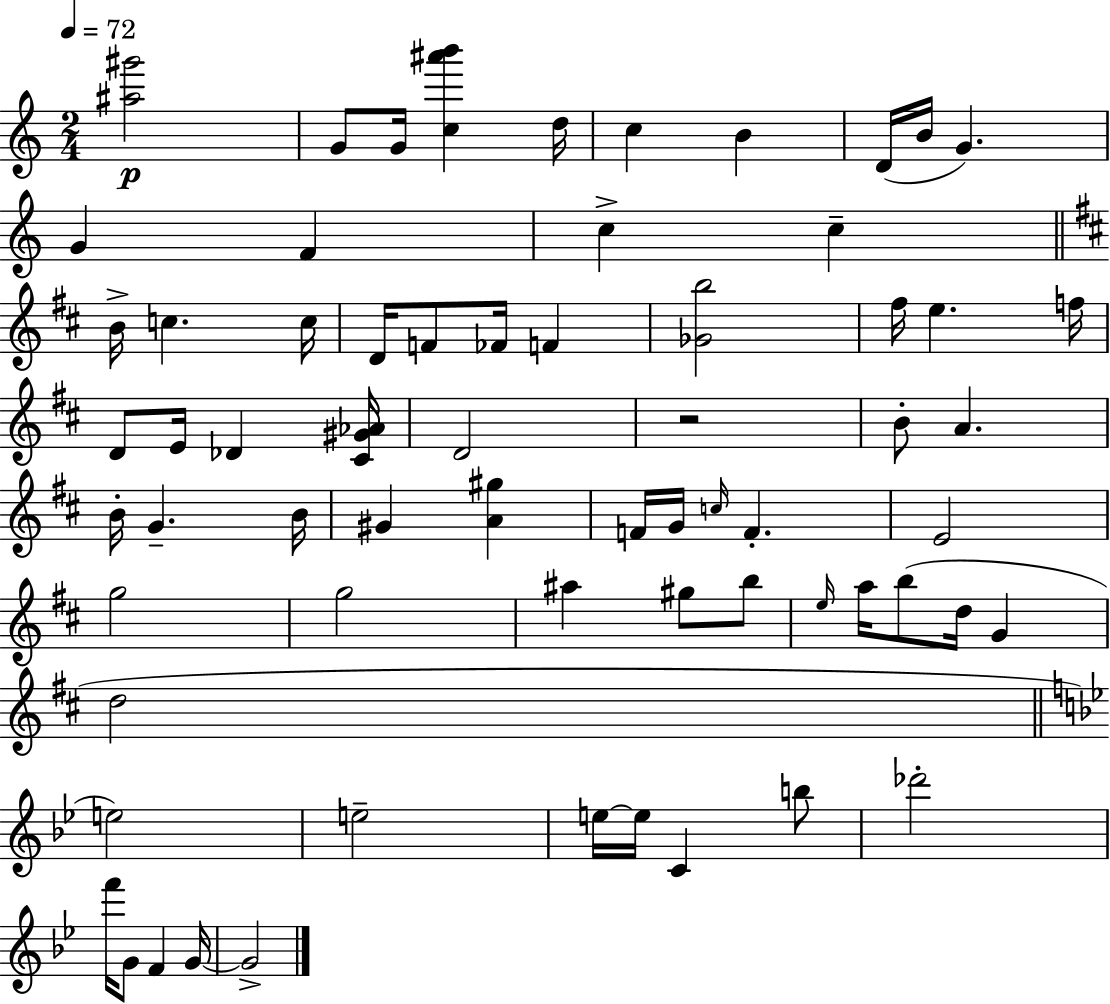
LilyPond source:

{
  \clef treble
  \numericTimeSignature
  \time 2/4
  \key a \minor
  \tempo 4 = 72
  <ais'' gis'''>2\p | g'8 g'16 <c'' ais''' b'''>4 d''16 | c''4 b'4 | d'16( b'16 g'4.) | \break g'4 f'4 | c''4-> c''4-- | \bar "||" \break \key d \major b'16-> c''4. c''16 | d'16 f'8 fes'16 f'4 | <ges' b''>2 | fis''16 e''4. f''16 | \break d'8 e'16 des'4 <cis' gis' aes'>16 | d'2 | r2 | b'8-. a'4. | \break b'16-. g'4.-- b'16 | gis'4 <a' gis''>4 | f'16 g'16 \grace { c''16 } f'4.-. | e'2 | \break g''2 | g''2 | ais''4 gis''8 b''8 | \grace { e''16 } a''16 b''8( d''16 g'4 | \break d''2 | \bar "||" \break \key bes \major e''2) | e''2-- | e''16~ e''16 c'4 b''8 | des'''2-. | \break f'''16 g'8 f'4 g'16~ | g'2-> | \bar "|."
}